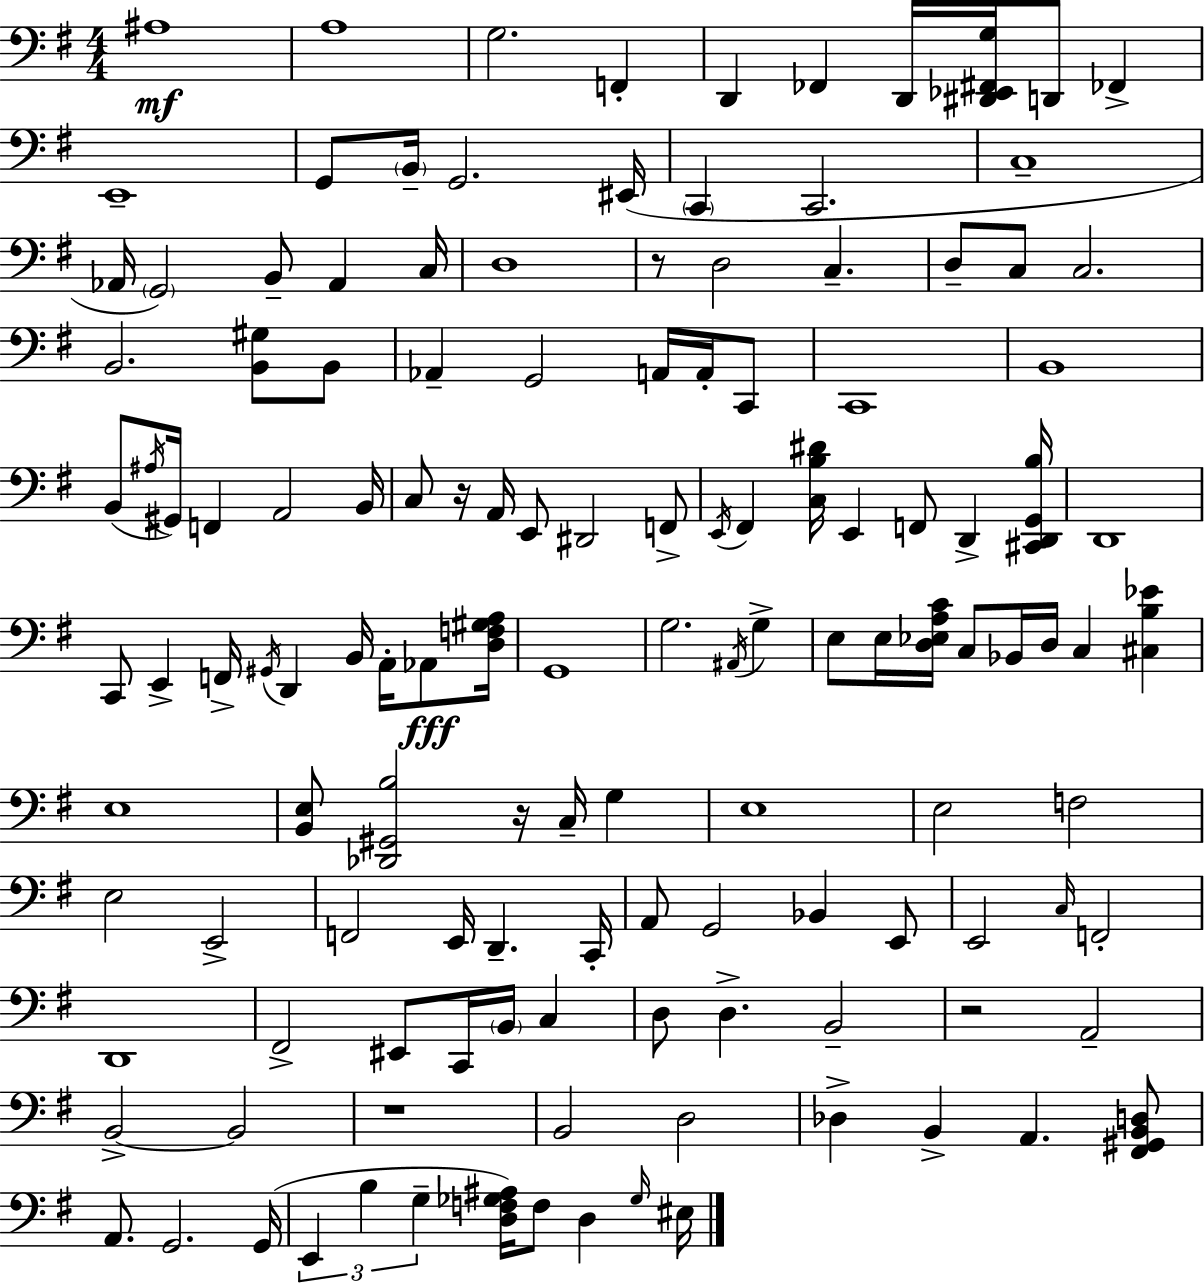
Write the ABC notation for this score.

X:1
T:
M:4/4
L:1/8
K:Em clef=bass
!mf!^A,8 | A,8 | G,6 .=F,,2 | D,,2 _F,,2 D,,/2 [^D,,_E,,^F,,G,]/2 =D,, !accent!_F,,2 |
!tenuto!E,,8 | G,, !tenuto!B,,/2 G,,6 (^E,,/2 | C,,2 C,,6 | !tenuto!C,8 |
_A,,/2 G,,4) !tenuto!B,, _A,,2 C,/2 | D,8 | z D,4 !tenuto!C,3 | !tenuto!D, C, C,6 |
B,,6 [B,,^G,] B,, | !tenuto!_A,,2 G,,4 =A,,/2 .=A,,/2 C,, | C,,8 | B,,8 |
(B,, {/^A,/2} ^G,,/2) =F,,2 =A,,4 B,,/2 | C, z/2 A,,/2 E,, ^D,,4 !accent!=F,, | {/E,,/2} F,,2 [C,B,^D]/2 E,,2 =F,, !accent!=D,,2 [^C,,=D,,G,,B,]/2 | D,,8 |
C,, !accent!E,,2 !accent!=F,,/2 {/^G,,/2} D,,2 B,,/2 .A,,/2 !fff!_A,, [D,=F,^G,=A,]/2 | G,,8 | G,6 {/^A,,/2} !accent!G,2 | E, E,/2 [D,_E,A,C]/2 C, _B,,/2 D,/2 C,2 [^C,=B,_E]2 |
E,8 | [B,,E,] [_D,,^G,,B,]4 z/2 !tenuto!C,/2 =G,2 | E,8 | E,4 =F,4 |
E,4 !accent!E,,4 | =F,,4 E,,/2 !tenuto!D,,3 .C,,/2 | A,, G,,4 _B,,2 E,, | E,,4 {C,/2} .=F,,4 |
D,,8 | !accent!F,,4 ^E,, C,,/2 B,,/2 C,2 | D, !accent!D,3 !tenuto!B,,4 | z4 !tenuto!A,,4 |
!accent!B,,4- B,,4 | z8 | B,,4 D,4 | !accent!_D,2 !accent!B,,2 A,,3 [F,,^G,,B,,=D,] |
A,,3/2 G,,6 (G,,/2 | (3E,,2 B,2 !tenuto!G,2 [D,=F,_G,^A,]/2) =F, D,2 {_G,/2} ^E,/2 |]